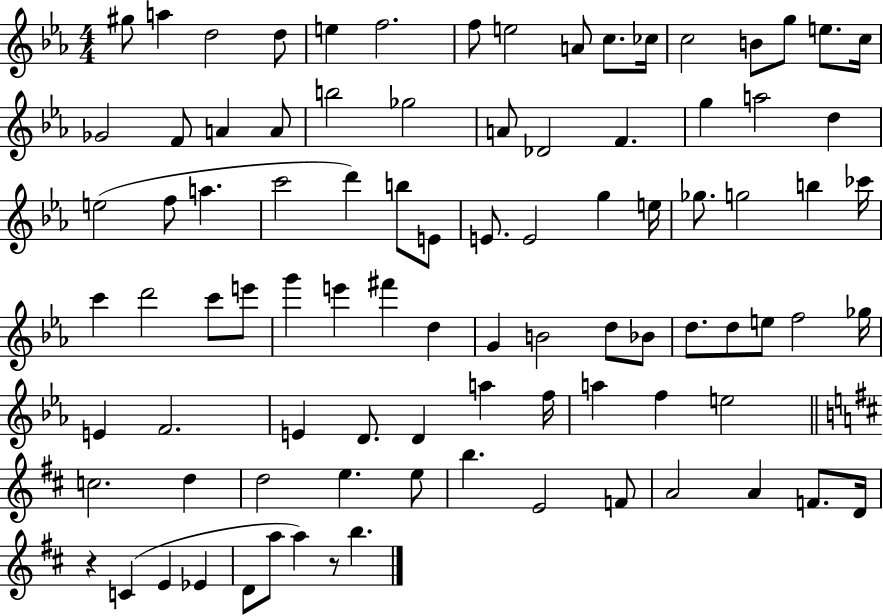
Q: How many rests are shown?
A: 2